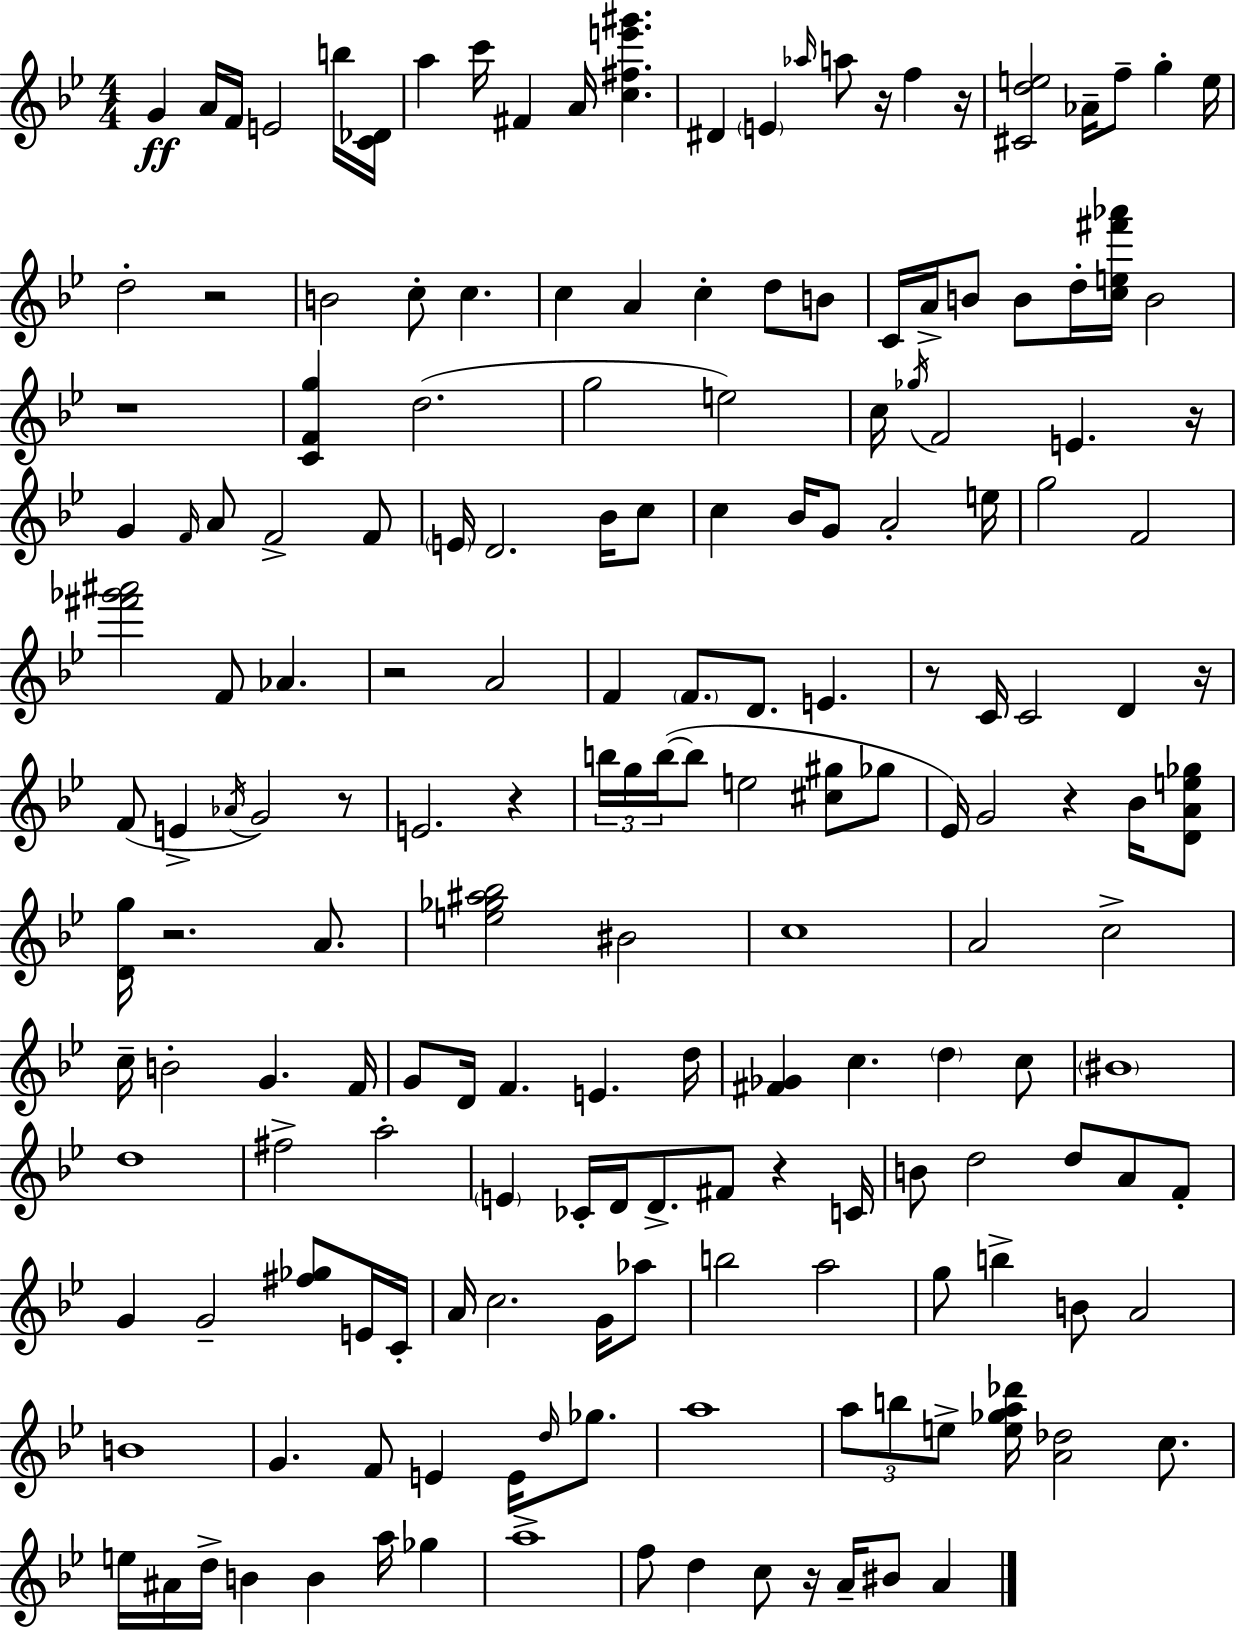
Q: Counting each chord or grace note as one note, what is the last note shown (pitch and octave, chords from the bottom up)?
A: A4